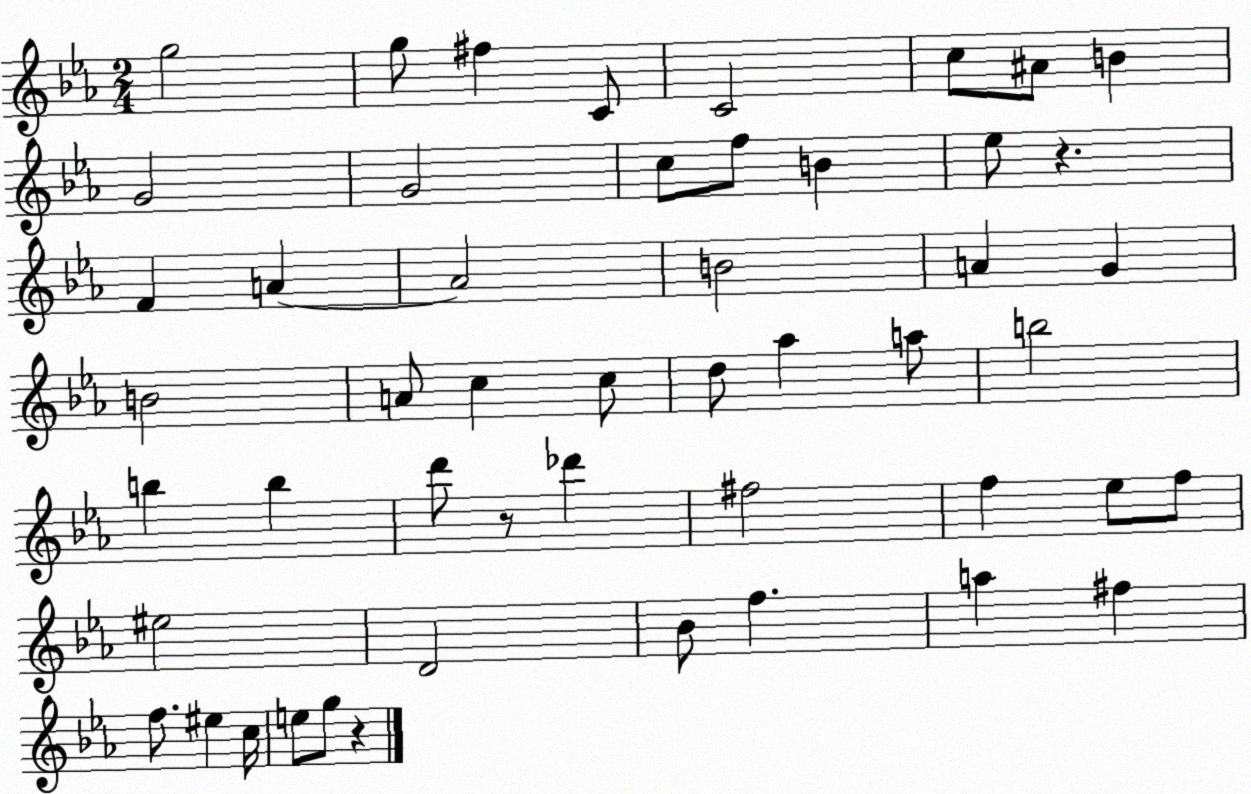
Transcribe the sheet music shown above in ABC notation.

X:1
T:
M:2/4
L:1/8
K:Eb
g4 | g ^f2 C | C4 | c ^A =B2 |
G4 | G4 | c f =B2 | e z3 |
F2 =A2- | =A4 | =B4 | =A2 G2 |
=B4 | =A c2 c | d a2 =a | =b4 |
=b2 =b2 | d' z _d'2 | ^f4 | f2 e f |
^e4 | D4 | B f3 | =a2 ^f2 |
f3/2 ^e2 c/2 | =e g z2 |]